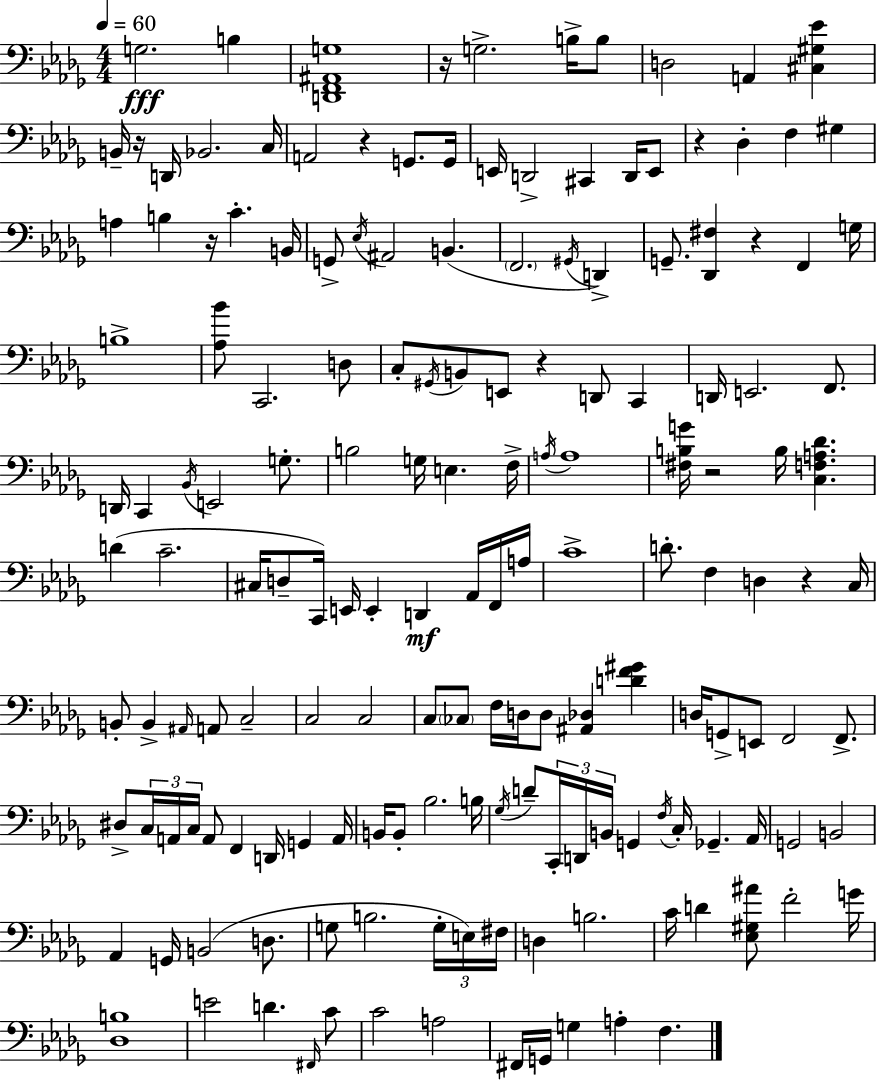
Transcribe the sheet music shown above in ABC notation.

X:1
T:
M:4/4
L:1/8
Q:1/4=60
K:Bbm clef=bass
!fff!=G,6 =B,2 | [=D,,F,,^A,,=G,]8 | z/2 !accent!=G,6 !accent!=B,/2 =B, | =D,4 =A,,2 [^C,^G,E]2 |
!tenuto!=B,,/2 z/2 =D,,/2 _B,,6 C,/2 | =A,,4 z2 =G,,3/2 =G,,/2 | =E,,/2 !accent!=D,,4 ^C,,2 =D,,/2 =E,, | z2 .D,2 F,2 ^G,2 |
=A,2 =B,2 z/2 .C3 =B,,/2 | !accent!=G,, {/E,/2} ^A,,4 (=B,,3 | F,,6 {/^G,,/2} !accent!=D,,2) | !tenuto!=G,,3/2 [D,,^F,]2 z2 =F,,2 =G,/2 |
!accent!=B,8 | [A,B] C,,6 =D, | .C, {/^G,,/2} =B,, =E,, z2 =D,, C,,2 | =D,,/2 =E,,6 F,,3/2 |
=D,,/2 C,,2 {/B,,/2} =E,,4 .=G,3/2 | =B,4 =G,/2 =E,3 !accent!F,/2 | {/=A,/2} =A,8 | [^F,=B,=G]/2 z4 =B,/2 [C,=F,=A,D]3 |
(=D2 !tenuto!C6 | ^C,/2 !tenuto!=D, =C,,/2) =E,,/2 .=E,,2 !mf!=D,,2 A,,/2 F,,/2 =A,/2 | !accent!C8 | .=D3/2 F,2 =D,2 z2 C,/2 |
.=B,, !accent!=B,,2 {^A,,/2} =A,, !tenuto!C,4 | C,4 C,4 | C, _C, F,/2 =D,/2 =D, [^A,,_D,]2 [=DF^G]2 | =D,/2 !accent!=G,, =E,, F,,4 !accent!F,,3/2 |
!accent!^D, (3C,/2 =A,,/2 C,/2 =A,, F,,2 =D,,/2 =G,,2 =A,,/2 | =B,,/2 .=B,, _B,6 =B,/2 | {/G,/2} !tenuto!=D (3.C,,/2 =D,,/2 =B,,/2 =G,,2 {/F,/2} .C,/2 !tenuto!_G,,3 A,,/2 | =G,,4 =B,,4 |
A,,2 =G,,/2 (=B,,4 =D,3/2 | =G, =B,6 (3.=G,/2 =E,/2) ^F,/2 | =D,2 =B,6 | C/2 =D2 [E,^G,^A] .F4 =G/2 |
[D,=B,]8 | =E4 =D3 {^F,,/2} C | C4 =A,4 | ^F,,/2 =G,,/2 =G,2 .=A,2 =F,3 |]